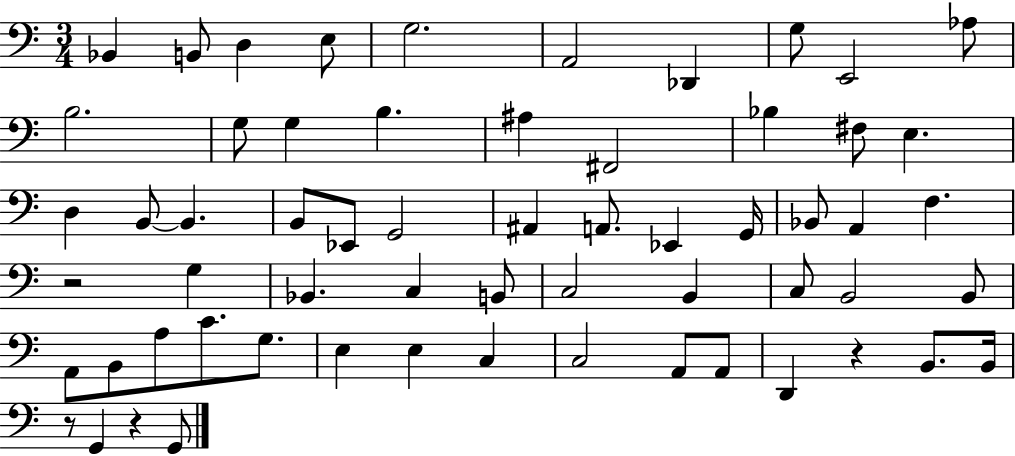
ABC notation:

X:1
T:
M:3/4
L:1/8
K:C clef=bass
_B,,2 =B,, D,2 E, | G,6 | A,,4 _D,,2 | G, E,,4 _A, |
B,6 | G, G,2 B,3 | ^A,2 ^F,,4 | _B,2 ^F, E,3 |
D,2 B,,- B,,3 | B,, _E,, G,,4 | ^A,,2 =A,,3/2 _E,,2 G,,/2 | _B,, A,,2 F,3 |
z4 G,2 | _B,,3 C,2 =B,, | C,4 B,,2 | C, B,,4 B,, |
A,, B,, A, C3/2 G,3/2 | E,2 E,2 C,2 | C,4 A,, A,, | D,,2 z2 B,,3/2 B,,/2 |
z G,,2 z2 G,, |]